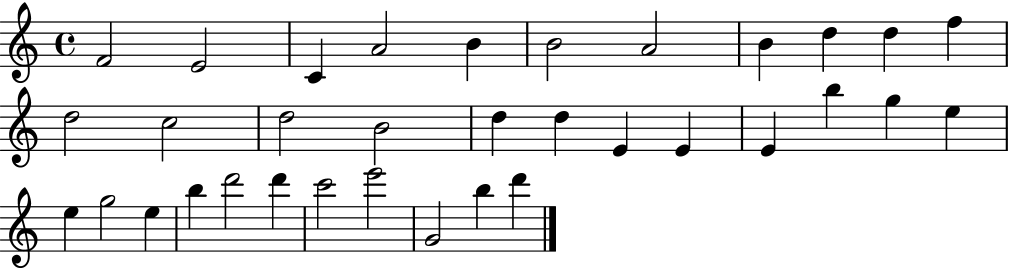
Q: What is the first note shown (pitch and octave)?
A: F4